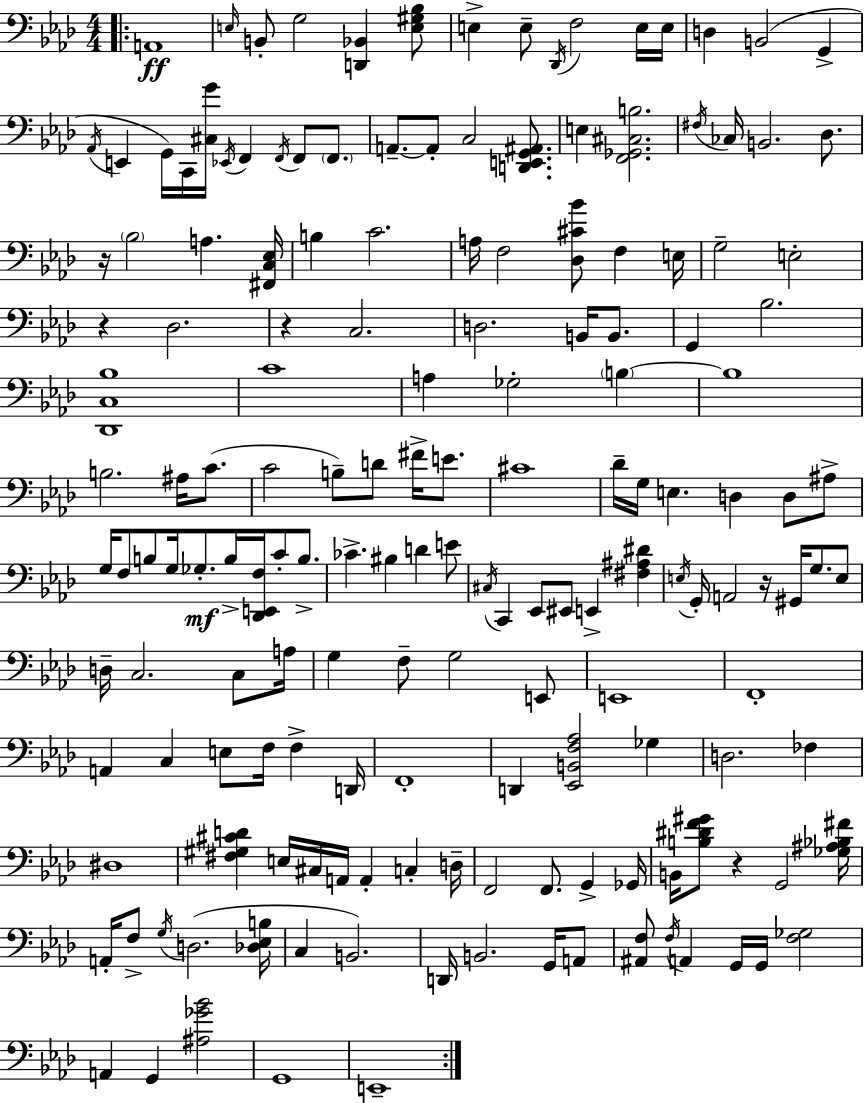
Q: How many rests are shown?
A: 5